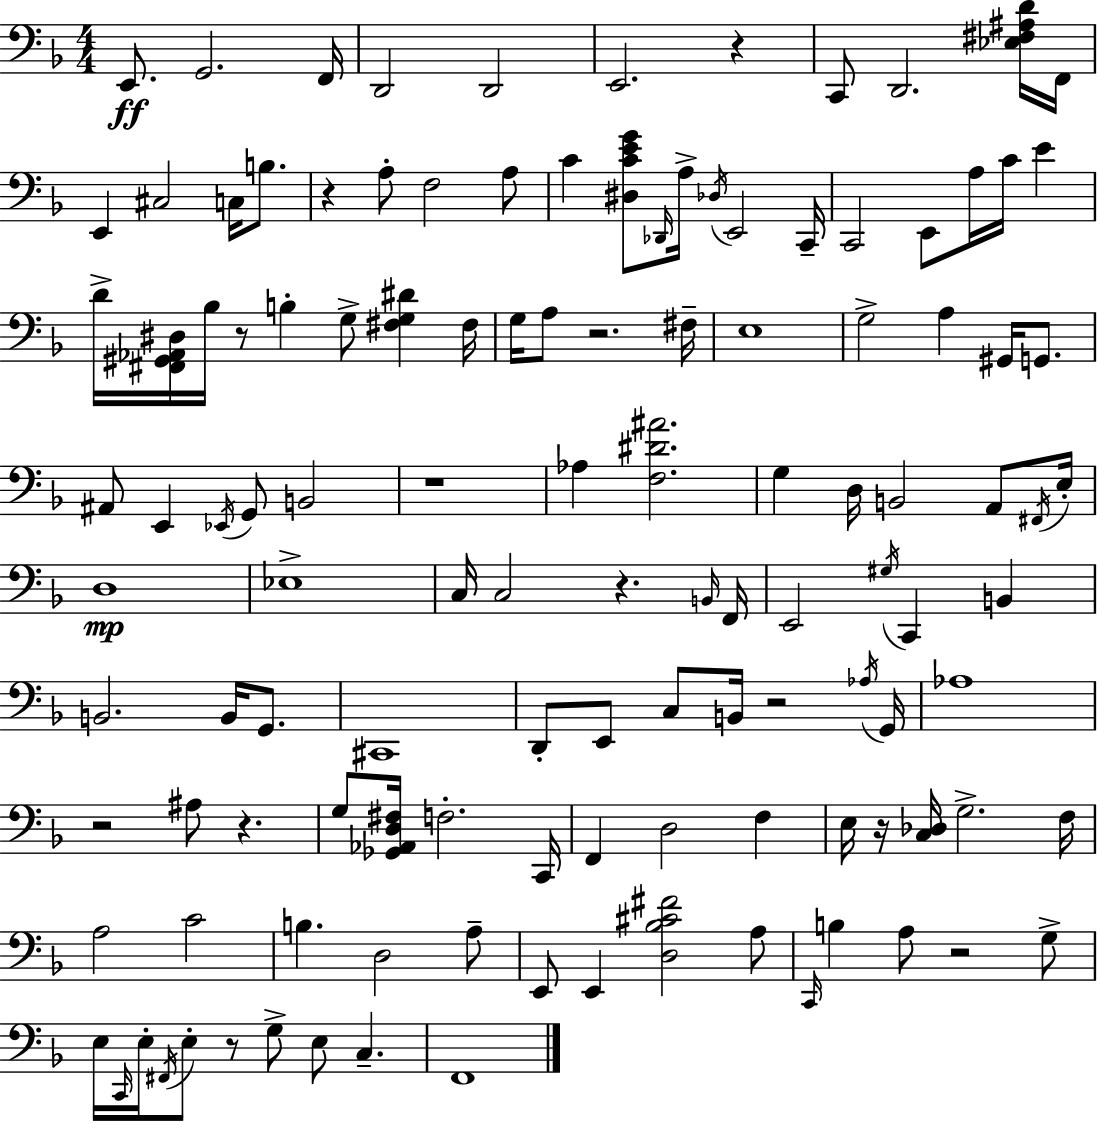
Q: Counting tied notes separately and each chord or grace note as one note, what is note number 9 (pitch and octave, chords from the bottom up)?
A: [Eb3,F#3,A#3,D4]